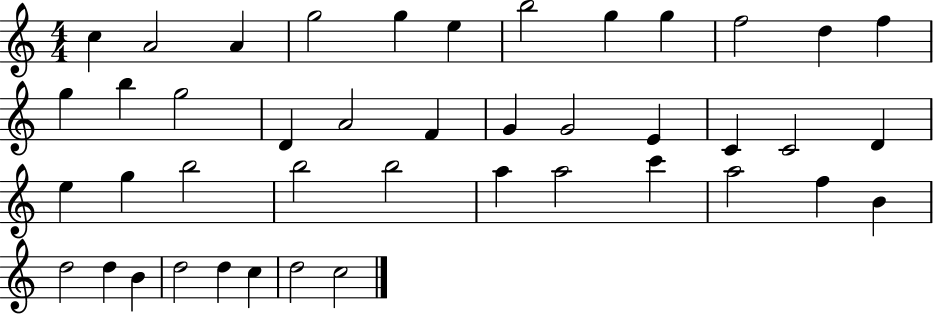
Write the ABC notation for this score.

X:1
T:
M:4/4
L:1/8
K:C
c2 A4 A2 | g4 g2 e2 | b4 g2 g2 | f4 d2 f2 |
g2 b2 g4 | D2 A4 F2 | G2 G4 E2 | C2 C4 D2 |
e2 g2 b4 | b4 b4 | a2 a4 c'2 | a4 f2 B2 |
d4 d2 B2 | d4 d2 c2 | d4 c4 |]